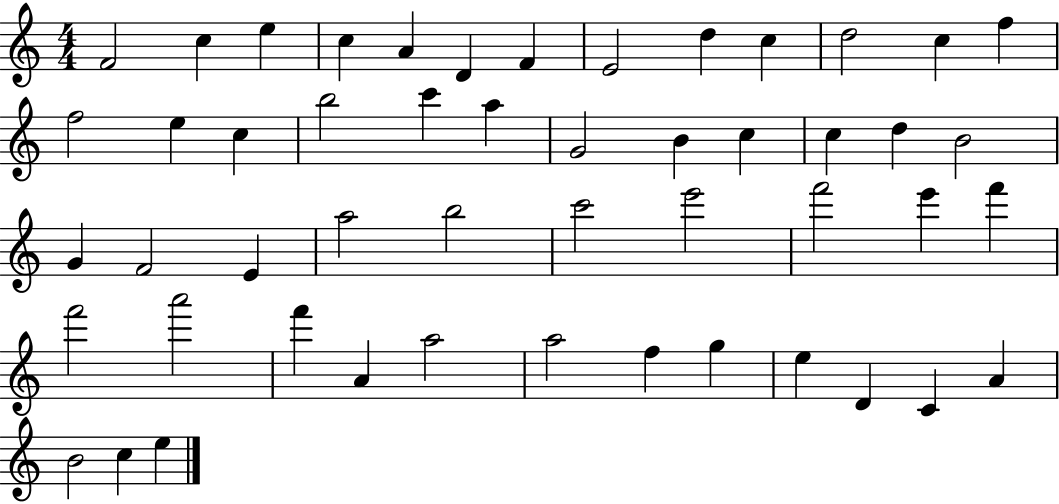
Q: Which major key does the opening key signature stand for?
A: C major